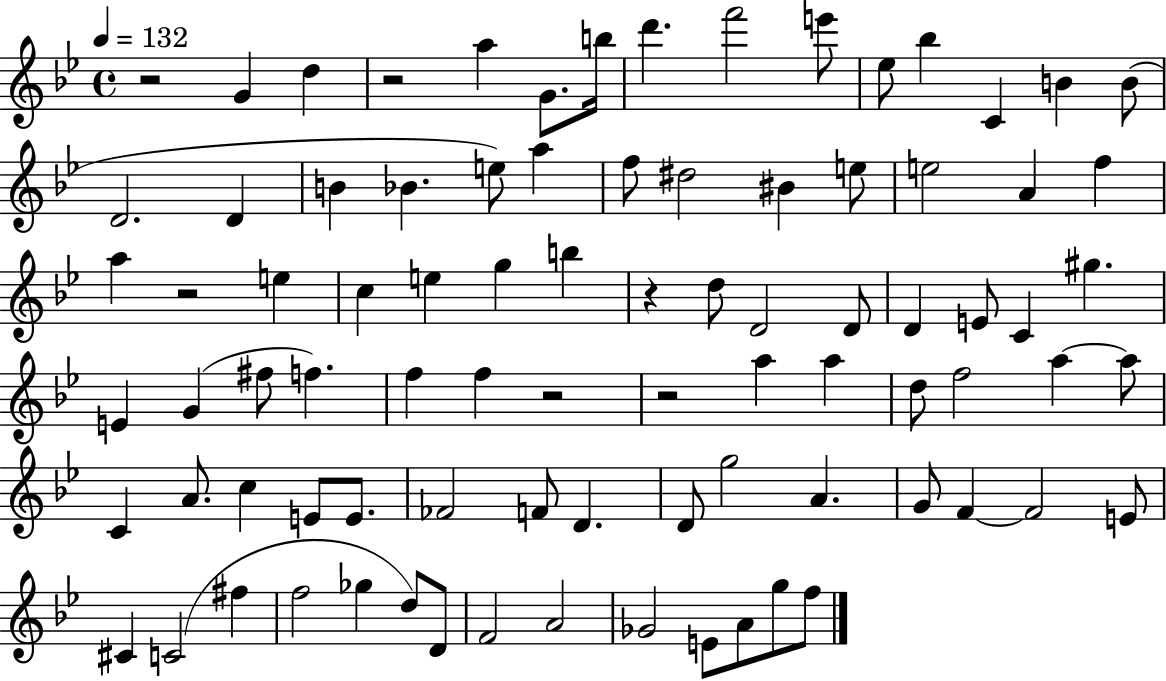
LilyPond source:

{
  \clef treble
  \time 4/4
  \defaultTimeSignature
  \key bes \major
  \tempo 4 = 132
  r2 g'4 d''4 | r2 a''4 g'8. b''16 | d'''4. f'''2 e'''8 | ees''8 bes''4 c'4 b'4 b'8( | \break d'2. d'4 | b'4 bes'4. e''8) a''4 | f''8 dis''2 bis'4 e''8 | e''2 a'4 f''4 | \break a''4 r2 e''4 | c''4 e''4 g''4 b''4 | r4 d''8 d'2 d'8 | d'4 e'8 c'4 gis''4. | \break e'4 g'4( fis''8 f''4.) | f''4 f''4 r2 | r2 a''4 a''4 | d''8 f''2 a''4~ a''8 | \break c'4 a'8. c''4 e'8 e'8. | fes'2 f'8 d'4. | d'8 g''2 a'4. | g'8 f'4~ f'2 e'8 | \break cis'4 c'2( fis''4 | f''2 ges''4 d''8) d'8 | f'2 a'2 | ges'2 e'8 a'8 g''8 f''8 | \break \bar "|."
}